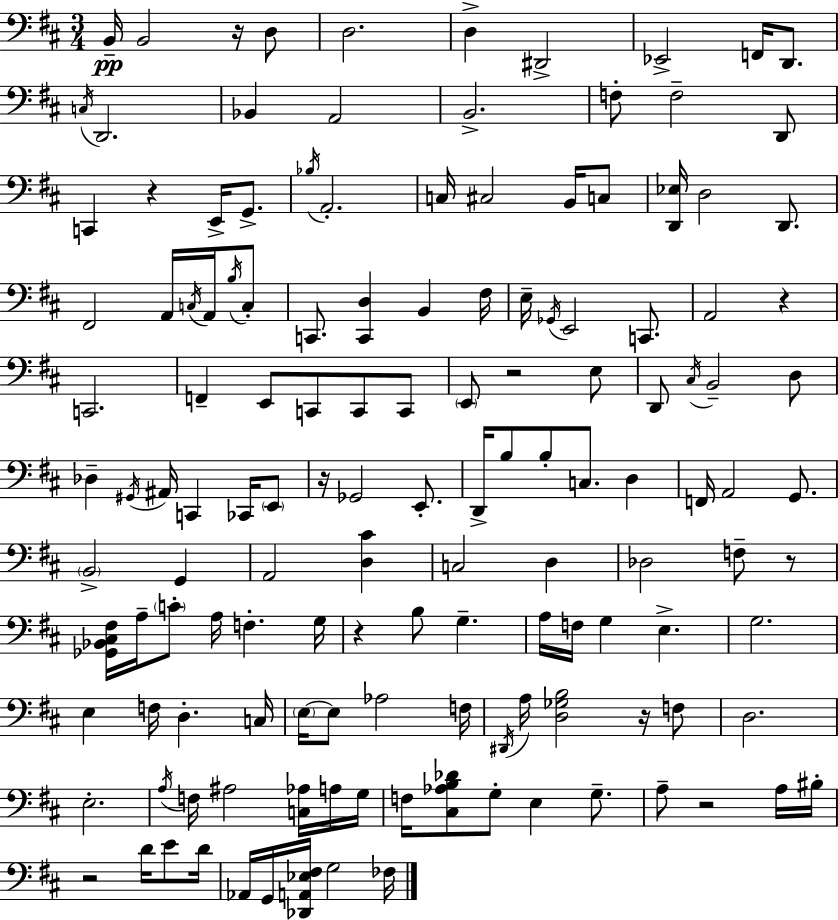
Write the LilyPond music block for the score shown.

{
  \clef bass
  \numericTimeSignature
  \time 3/4
  \key d \major
  b,16--\pp b,2 r16 d8 | d2. | d4-> dis,2-> | ees,2-> f,16 d,8. | \break \acciaccatura { c16 } d,2. | bes,4 a,2 | b,2.-> | f8-. f2-- d,8 | \break c,4 r4 e,16-> g,8.-> | \acciaccatura { bes16 } a,2.-. | c16 cis2 b,16 c8 | <d, ees>16 d2 d,8. | \break fis,2 a,16 \acciaccatura { c16 } a,16 \acciaccatura { b16 } c8-. | c,8. <c, d>4 b,4 fis16 | e16-- \acciaccatura { ges,16 } e,2 c,8. | a,2 r4 | \break c,2. | f,4-- e,8 c,8 c,8 c,8 | \parenthesize e,8 r2 e8 | d,8 \acciaccatura { cis16 } b,2-- d8 | \break des4-- \acciaccatura { gis,16 } ais,16 c,4 ces,16 \parenthesize e,8 | r16 ges,2 e,8.-. | d,16-> b8 b8-. c8. d4 | f,16 a,2 g,8. | \break \parenthesize b,2-> g,4 | a,2 <d cis'>4 | c2 d4 | des2 f8-- r8 | \break <ges, bes, cis fis>16 a16-- \parenthesize c'8-. a16 f4.-. g16 | r4 b8 g4.-- | a16 f16 g4 e4.-> | g2. | \break e4 f16 d4.-. c16 | \parenthesize e16~ e8 aes2 f16 | \acciaccatura { dis,16 } a16 <d ges b>2 r16 f8 | d2. | \break e2.-. | \acciaccatura { a16 } f16 ais2 <c aes>16 a16 g16 | f16 <cis aes b des'>8 g8-. e4 g8.-- | a8-- r2 a16 bis16-. | \break r2 d'16 e'8 d'16 | aes,16 g,16 <des, a, ees fis>16 g2 fes16 | \bar "|."
}